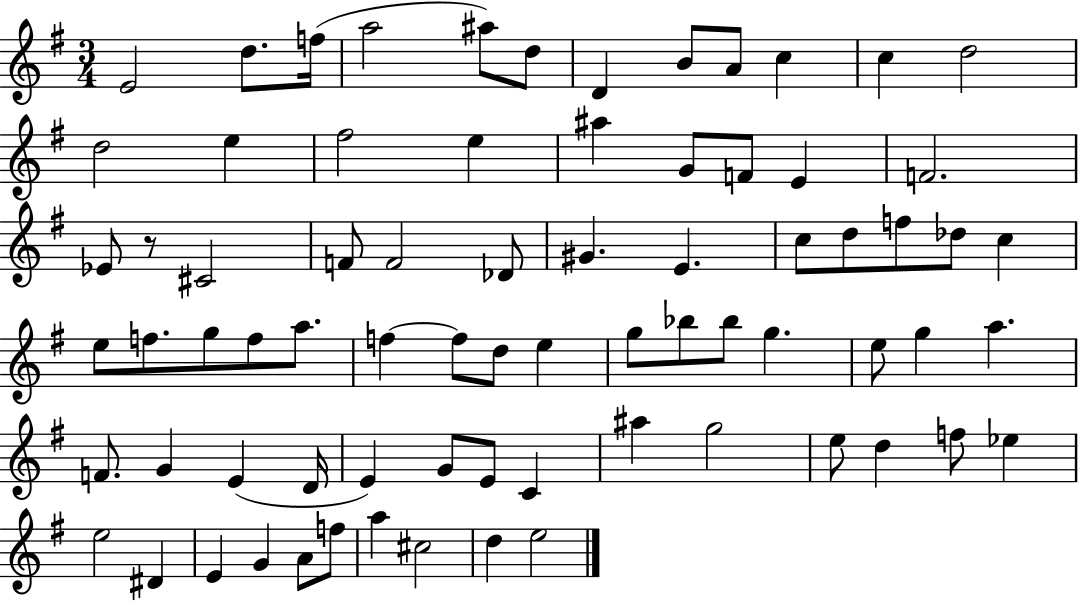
E4/h D5/e. F5/s A5/h A#5/e D5/e D4/q B4/e A4/e C5/q C5/q D5/h D5/h E5/q F#5/h E5/q A#5/q G4/e F4/e E4/q F4/h. Eb4/e R/e C#4/h F4/e F4/h Db4/e G#4/q. E4/q. C5/e D5/e F5/e Db5/e C5/q E5/e F5/e. G5/e F5/e A5/e. F5/q F5/e D5/e E5/q G5/e Bb5/e Bb5/e G5/q. E5/e G5/q A5/q. F4/e. G4/q E4/q D4/s E4/q G4/e E4/e C4/q A#5/q G5/h E5/e D5/q F5/e Eb5/q E5/h D#4/q E4/q G4/q A4/e F5/e A5/q C#5/h D5/q E5/h